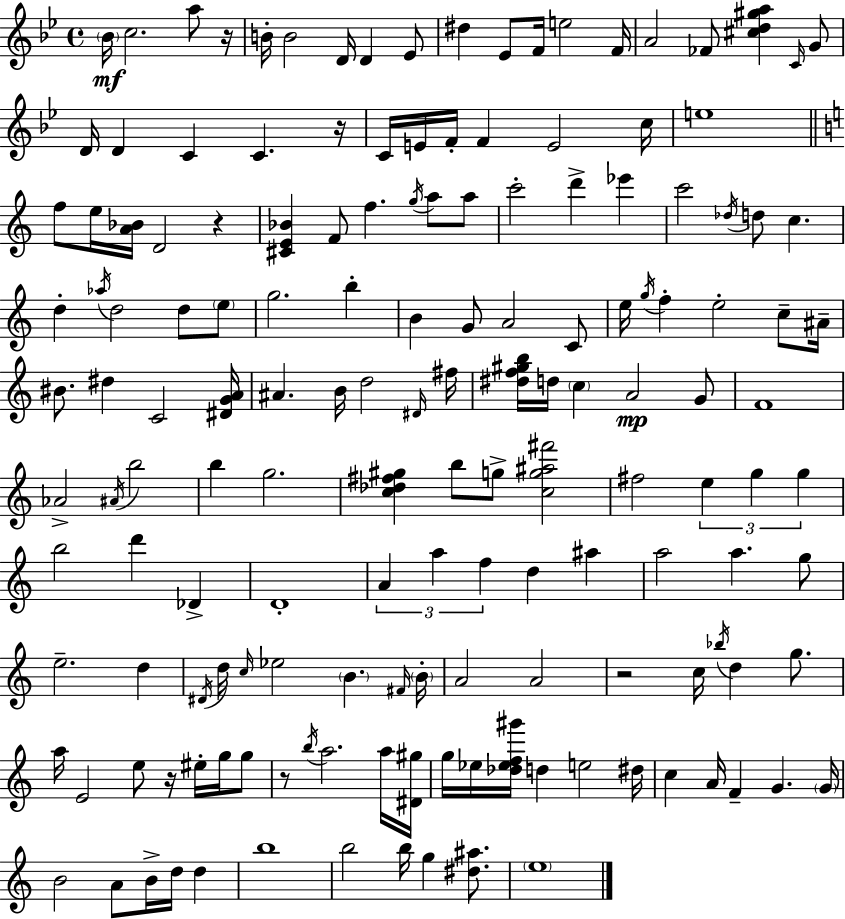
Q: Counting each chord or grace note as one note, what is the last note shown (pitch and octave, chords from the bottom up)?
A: E5